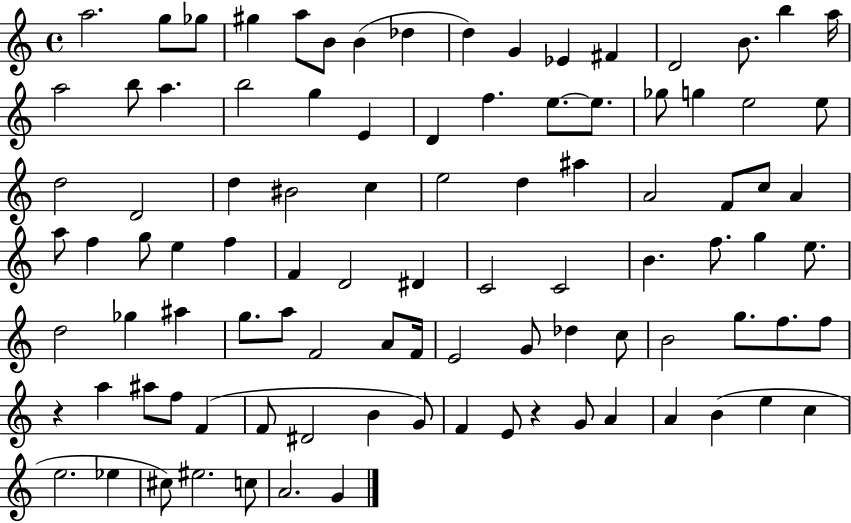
X:1
T:
M:C
L:1/8
K:C
a6 g _g | ^g2 a B (B2 _d2 | d2) G2 _E2 ^F2 | D4 B3/2 b2 a/2 |
a4 b a3 | b4 g2 E2 | D2 f3 e3/2- e3/2 | _g =g2 e4 e |
d4 D4 | d2 ^B4 c2 | e4 d2 ^a2 | A4 F c A2 |
a f2 g e2 f2 | F2 D4 ^D2 | C4 C4 | B3 f3/2 g2 e3/2 |
d4 _g2 ^a2 | g3/2 a F4 A F/2 | E4 G _d2 c | B4 g3/2 f3/2 f |
z2 a2 ^a f (F2 | F ^D4 B2 G) | F2 E z2 G A2 | A2 (B2 e2 c2 |
e6 _e2 | ^c) ^e6 =c | A6 G2 |]